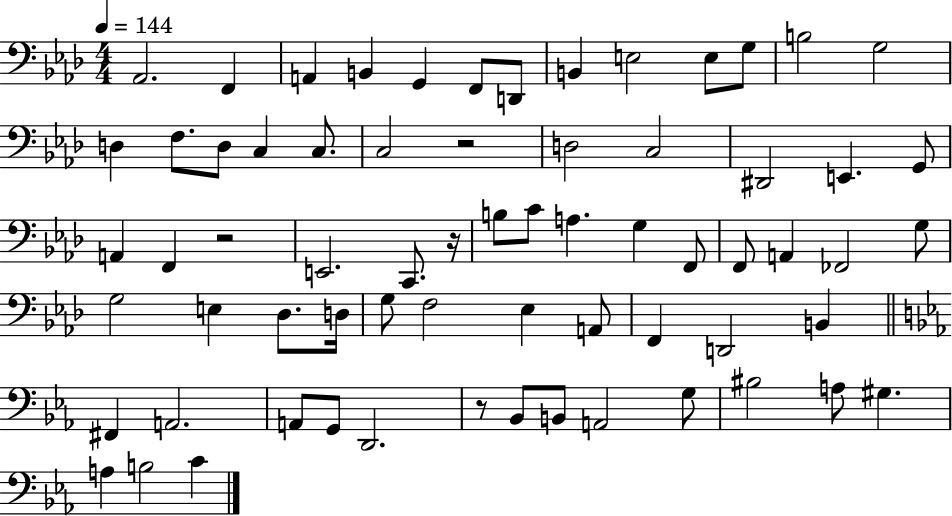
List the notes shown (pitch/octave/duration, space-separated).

Ab2/h. F2/q A2/q B2/q G2/q F2/e D2/e B2/q E3/h E3/e G3/e B3/h G3/h D3/q F3/e. D3/e C3/q C3/e. C3/h R/h D3/h C3/h D#2/h E2/q. G2/e A2/q F2/q R/h E2/h. C2/e. R/s B3/e C4/e A3/q. G3/q F2/e F2/e A2/q Fb2/h G3/e G3/h E3/q Db3/e. D3/s G3/e F3/h Eb3/q A2/e F2/q D2/h B2/q F#2/q A2/h. A2/e G2/e D2/h. R/e Bb2/e B2/e A2/h G3/e B#3/h A3/e G#3/q. A3/q B3/h C4/q